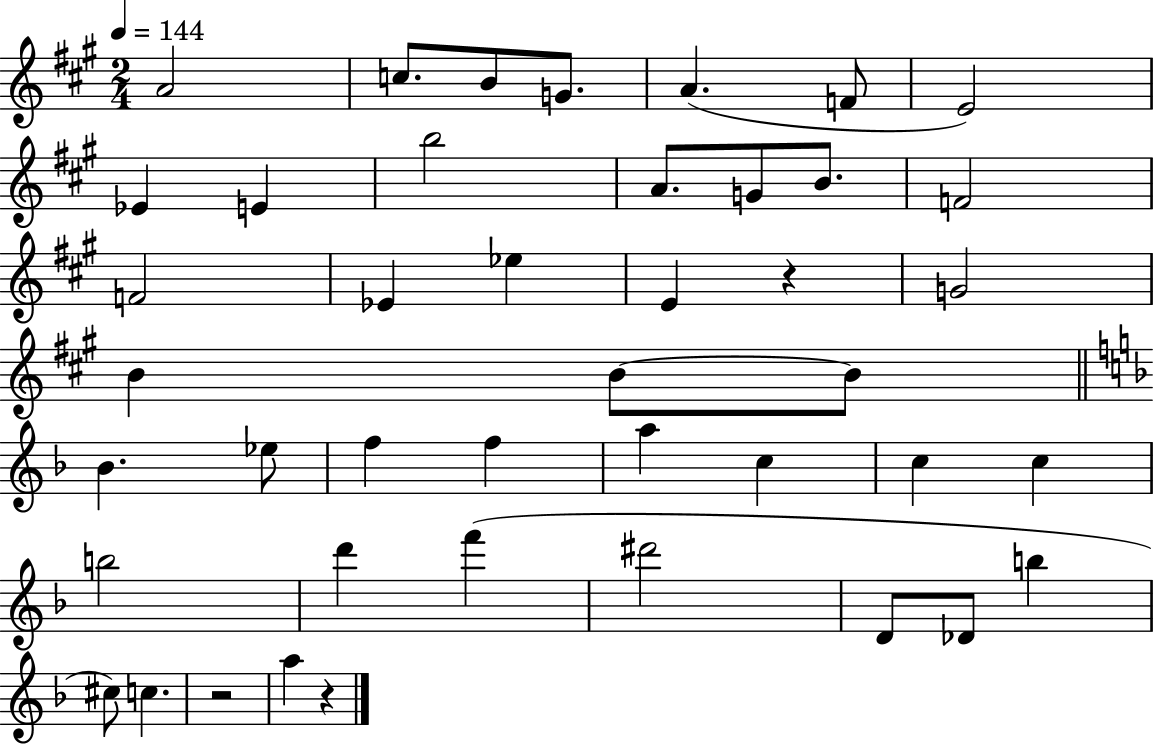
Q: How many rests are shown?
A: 3